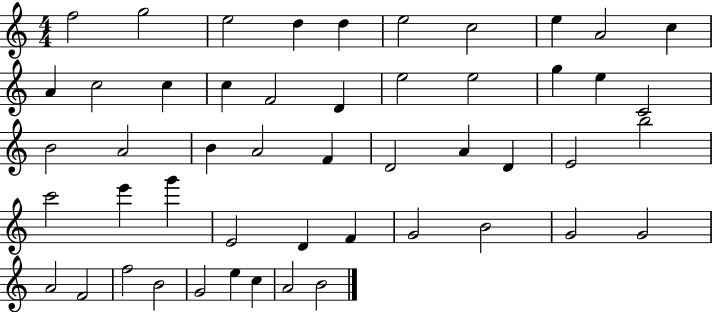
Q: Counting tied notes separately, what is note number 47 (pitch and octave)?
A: E5